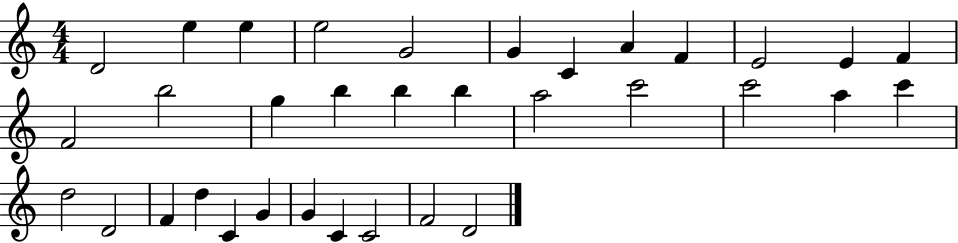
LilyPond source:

{
  \clef treble
  \numericTimeSignature
  \time 4/4
  \key c \major
  d'2 e''4 e''4 | e''2 g'2 | g'4 c'4 a'4 f'4 | e'2 e'4 f'4 | \break f'2 b''2 | g''4 b''4 b''4 b''4 | a''2 c'''2 | c'''2 a''4 c'''4 | \break d''2 d'2 | f'4 d''4 c'4 g'4 | g'4 c'4 c'2 | f'2 d'2 | \break \bar "|."
}